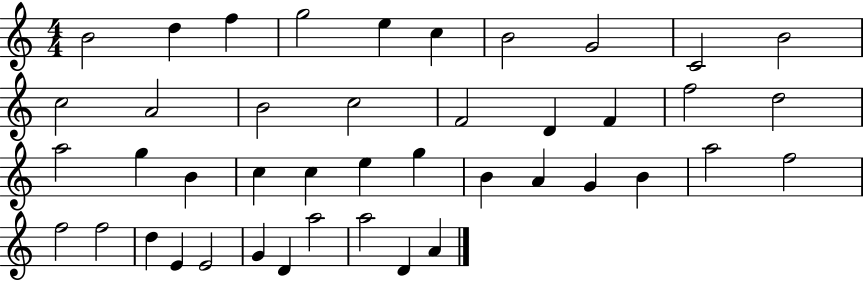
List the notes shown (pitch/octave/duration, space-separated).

B4/h D5/q F5/q G5/h E5/q C5/q B4/h G4/h C4/h B4/h C5/h A4/h B4/h C5/h F4/h D4/q F4/q F5/h D5/h A5/h G5/q B4/q C5/q C5/q E5/q G5/q B4/q A4/q G4/q B4/q A5/h F5/h F5/h F5/h D5/q E4/q E4/h G4/q D4/q A5/h A5/h D4/q A4/q